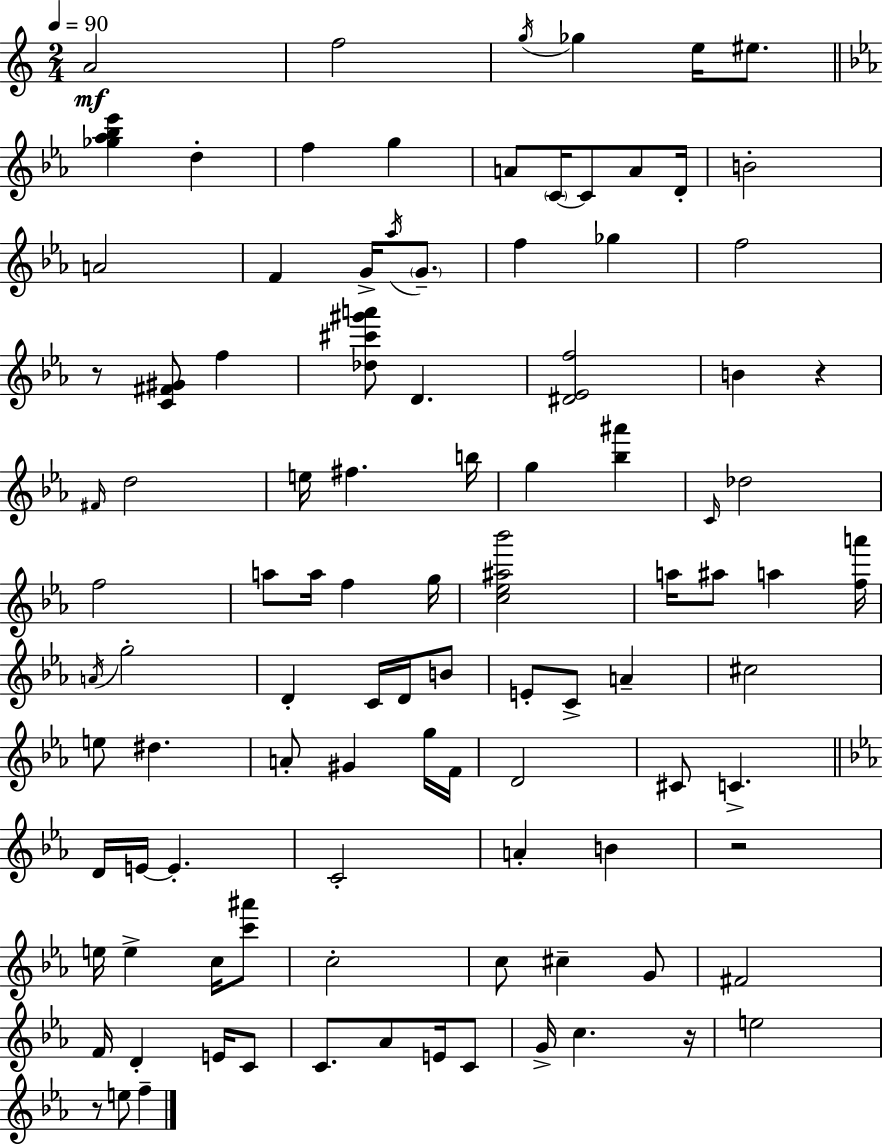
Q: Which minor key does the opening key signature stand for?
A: A minor